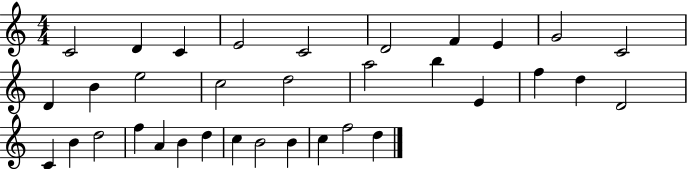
{
  \clef treble
  \numericTimeSignature
  \time 4/4
  \key c \major
  c'2 d'4 c'4 | e'2 c'2 | d'2 f'4 e'4 | g'2 c'2 | \break d'4 b'4 e''2 | c''2 d''2 | a''2 b''4 e'4 | f''4 d''4 d'2 | \break c'4 b'4 d''2 | f''4 a'4 b'4 d''4 | c''4 b'2 b'4 | c''4 f''2 d''4 | \break \bar "|."
}